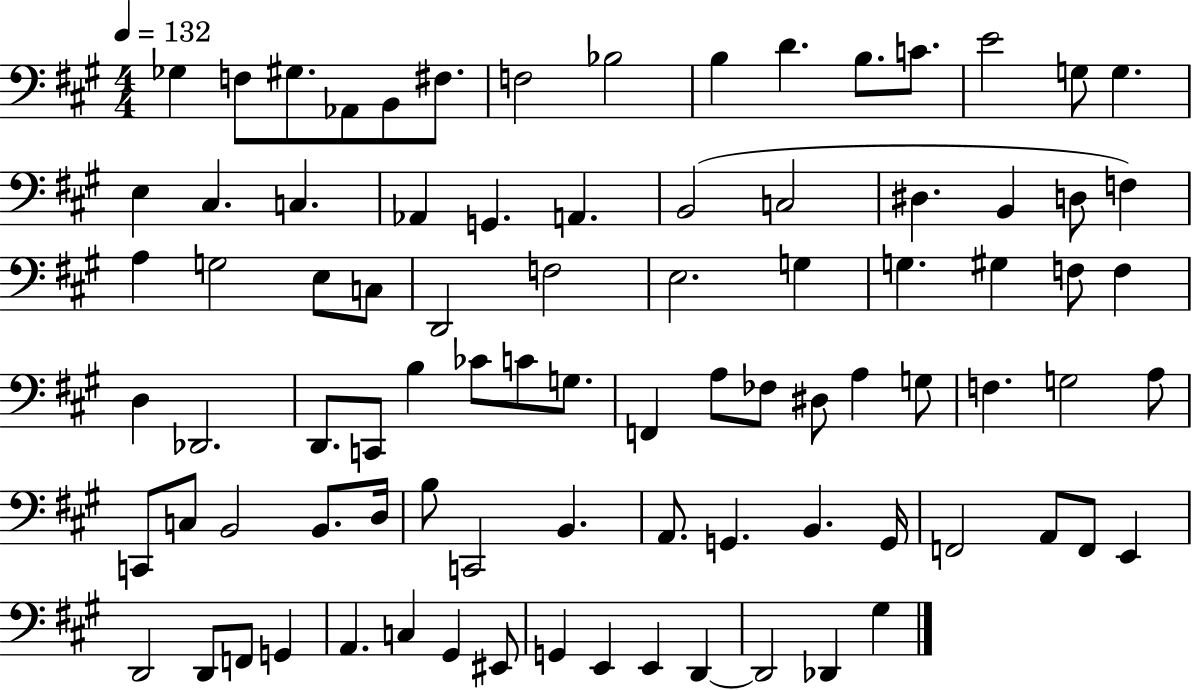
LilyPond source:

{
  \clef bass
  \numericTimeSignature
  \time 4/4
  \key a \major
  \tempo 4 = 132
  ges4 f8 gis8. aes,8 b,8 fis8. | f2 bes2 | b4 d'4. b8. c'8. | e'2 g8 g4. | \break e4 cis4. c4. | aes,4 g,4. a,4. | b,2( c2 | dis4. b,4 d8 f4) | \break a4 g2 e8 c8 | d,2 f2 | e2. g4 | g4. gis4 f8 f4 | \break d4 des,2. | d,8. c,8 b4 ces'8 c'8 g8. | f,4 a8 fes8 dis8 a4 g8 | f4. g2 a8 | \break c,8 c8 b,2 b,8. d16 | b8 c,2 b,4. | a,8. g,4. b,4. g,16 | f,2 a,8 f,8 e,4 | \break d,2 d,8 f,8 g,4 | a,4. c4 gis,4 eis,8 | g,4 e,4 e,4 d,4~ | d,2 des,4 gis4 | \break \bar "|."
}